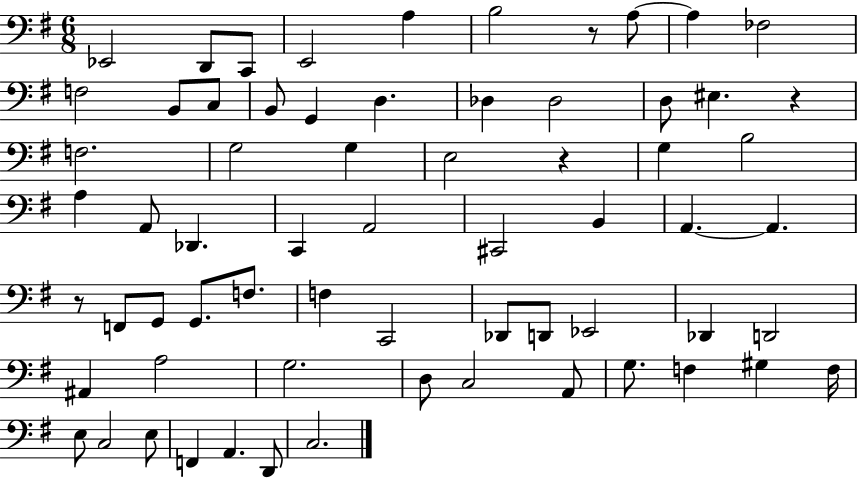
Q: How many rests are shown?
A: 4